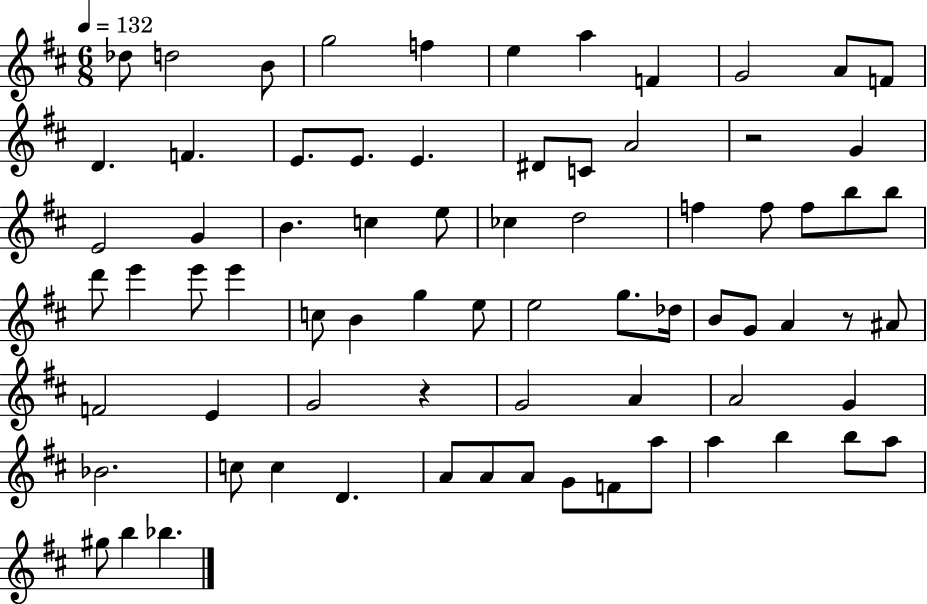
Db5/e D5/h B4/e G5/h F5/q E5/q A5/q F4/q G4/h A4/e F4/e D4/q. F4/q. E4/e. E4/e. E4/q. D#4/e C4/e A4/h R/h G4/q E4/h G4/q B4/q. C5/q E5/e Cb5/q D5/h F5/q F5/e F5/e B5/e B5/e D6/e E6/q E6/e E6/q C5/e B4/q G5/q E5/e E5/h G5/e. Db5/s B4/e G4/e A4/q R/e A#4/e F4/h E4/q G4/h R/q G4/h A4/q A4/h G4/q Bb4/h. C5/e C5/q D4/q. A4/e A4/e A4/e G4/e F4/e A5/e A5/q B5/q B5/e A5/e G#5/e B5/q Bb5/q.